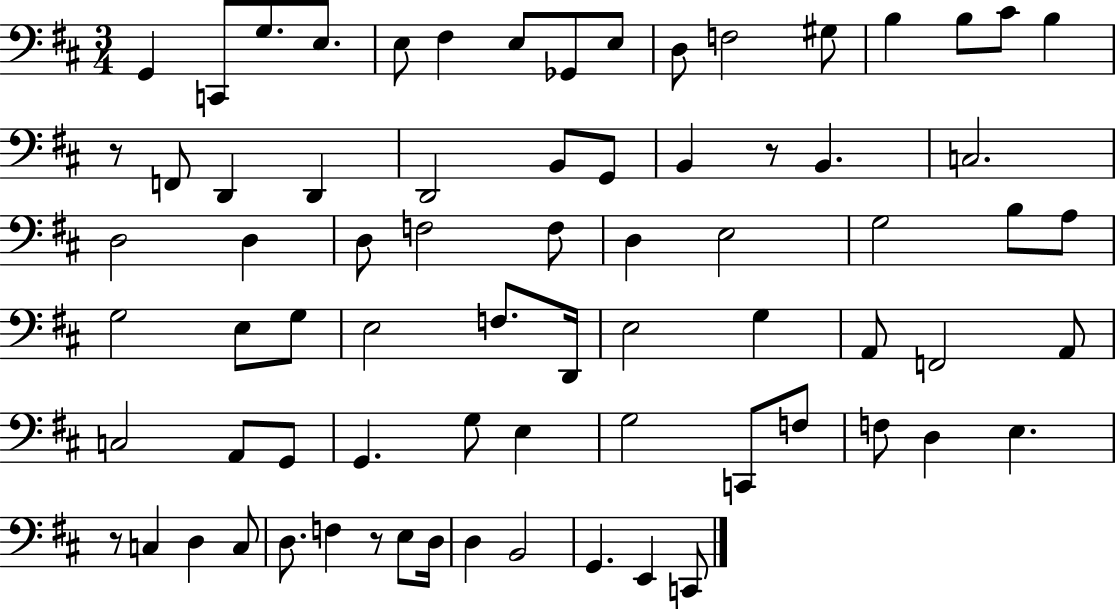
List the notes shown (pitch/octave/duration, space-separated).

G2/q C2/e G3/e. E3/e. E3/e F#3/q E3/e Gb2/e E3/e D3/e F3/h G#3/e B3/q B3/e C#4/e B3/q R/e F2/e D2/q D2/q D2/h B2/e G2/e B2/q R/e B2/q. C3/h. D3/h D3/q D3/e F3/h F3/e D3/q E3/h G3/h B3/e A3/e G3/h E3/e G3/e E3/h F3/e. D2/s E3/h G3/q A2/e F2/h A2/e C3/h A2/e G2/e G2/q. G3/e E3/q G3/h C2/e F3/e F3/e D3/q E3/q. R/e C3/q D3/q C3/e D3/e. F3/q R/e E3/e D3/s D3/q B2/h G2/q. E2/q C2/e